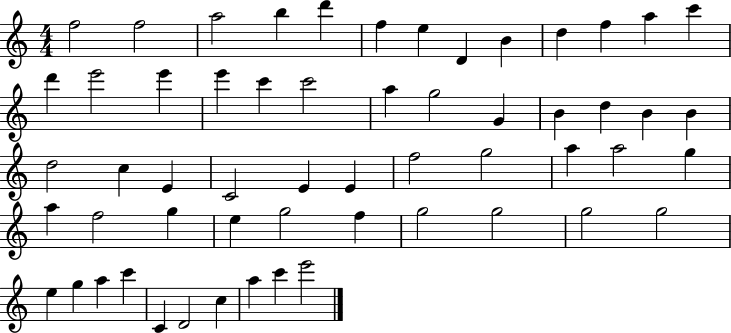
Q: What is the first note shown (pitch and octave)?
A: F5